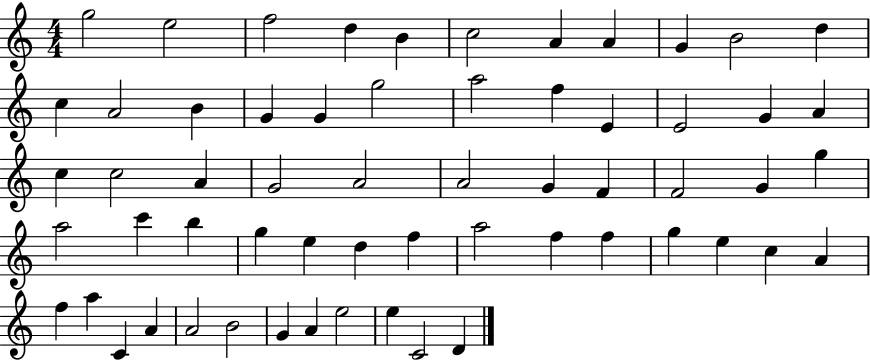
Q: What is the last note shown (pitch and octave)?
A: D4